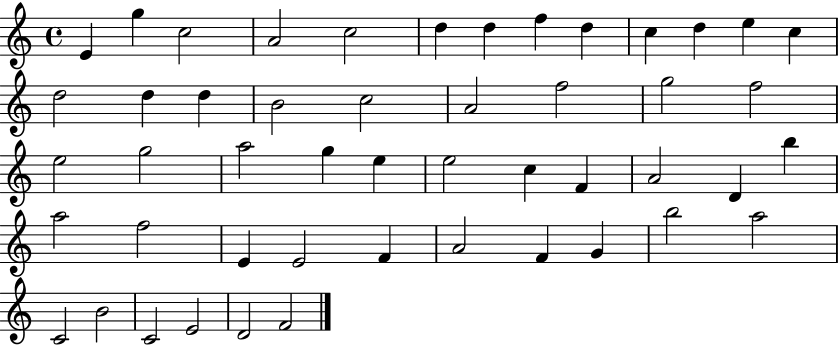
X:1
T:
M:C
L:1/8
K:C
E2 g2 c4 | A4 c4 | d2 d2 f2 d2 | c2 d2 e2 c2 |
d4 d2 d2 | B4 c4 | A4 f4 | g4 f4 |
e4 g4 | a4 g2 e2 | e4 c2 F2 | A4 D2 b2 |
a4 f4 | E2 E4 F2 | A4 F2 G2 | b4 a4 |
C4 B4 | C4 E4 | D4 F4 |]